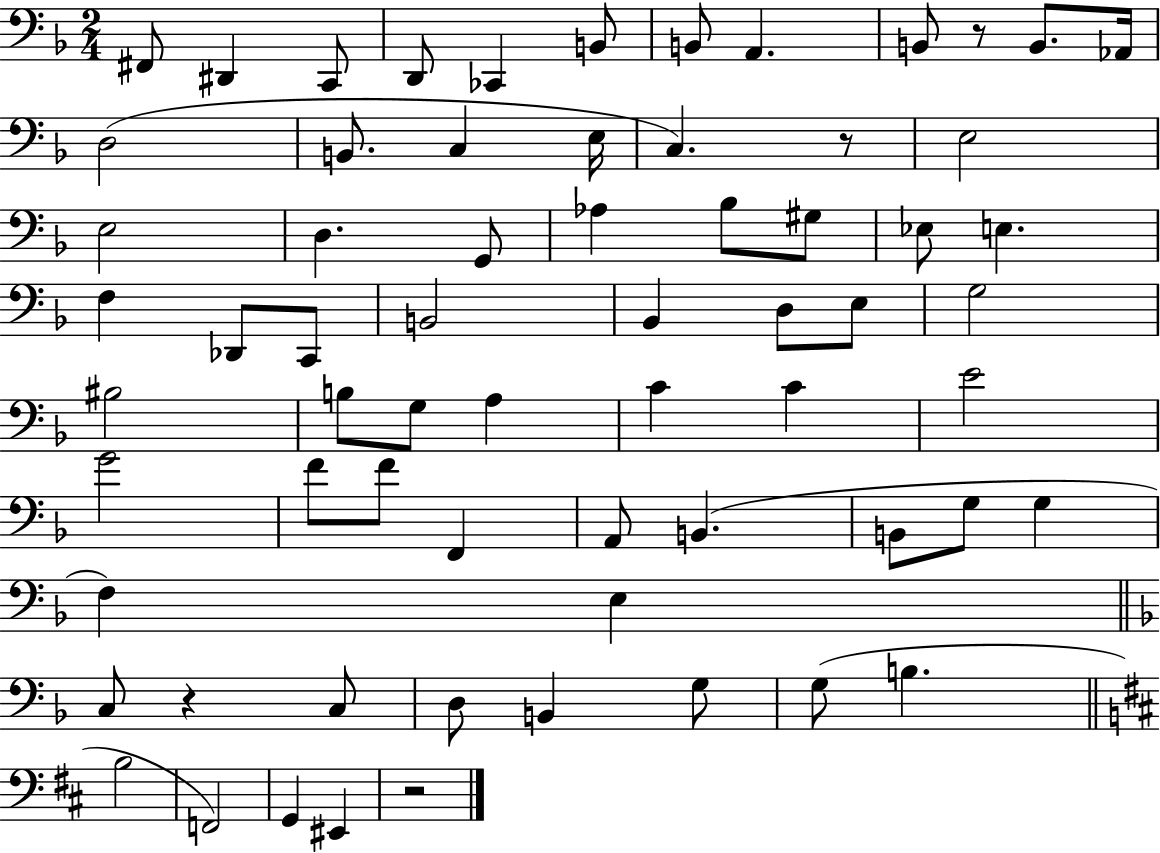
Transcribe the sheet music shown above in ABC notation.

X:1
T:
M:2/4
L:1/8
K:F clef=bass
^F,, ^D,,2 C,, | D,, _C,,2 =B,, | =B,, A,,3 | =B,, z =B,,3/2 _A,,/2 |
(D,4 | =B,,3/2 C,2 E,/2 | C,3) z | E,4 |
E,4 | D,3 G,, | _A,2 B, ^G, | _E, =E,3 |
F,2 _D,, C,, | =B,,4 | B,,2 D, E, | G,4 |
^B,4 | =B, G, A,2 | C2 C2 | E4 |
G4 | F F F,,2 | A,, (=B,,3 | =B,, G, G,2 |
F,2) E,2 ||
K:F clef=bass
C, z2 C, | D, =B,,2 G, | (G, =B,3 ||
K:D clef=bass
B,4 | =F,,4) | G,,2 ^E,,2 | z4 |]